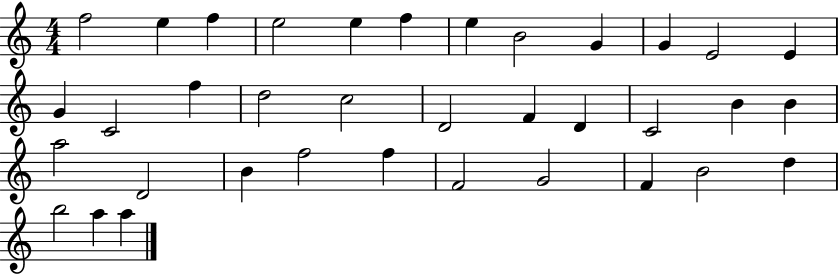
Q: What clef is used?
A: treble